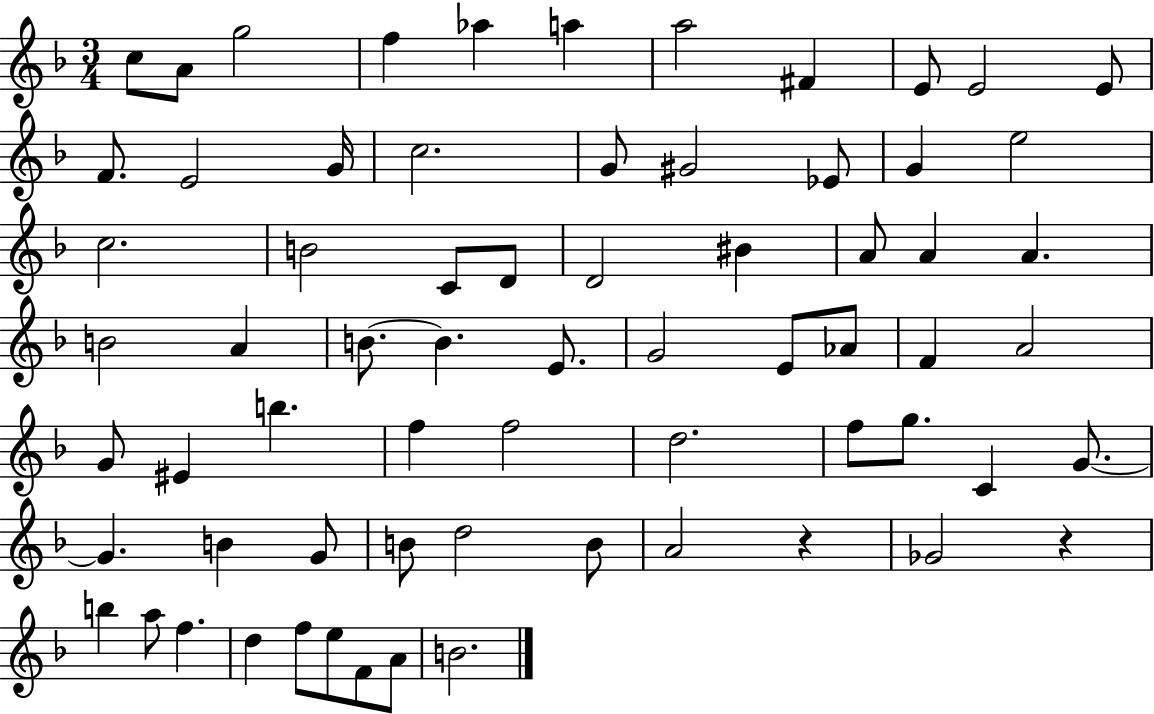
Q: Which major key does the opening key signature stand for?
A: F major